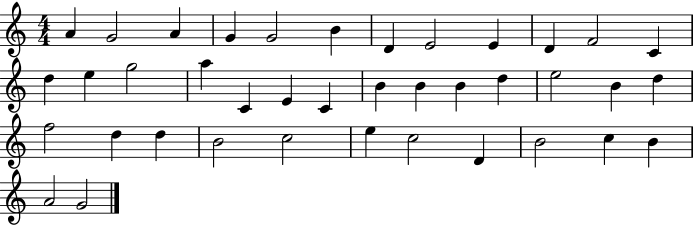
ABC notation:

X:1
T:
M:4/4
L:1/8
K:C
A2 G4 A2 | G2 G4 B2 | D2 E4 E2 | D2 F4 C2 |
d2 e2 g4 | a2 C2 E2 C2 | B2 B2 B2 d2 | e4 B2 d2 |
f4 d2 d2 | B4 c4 | e2 c4 D2 | B4 c2 B2 |
A4 G4 |]